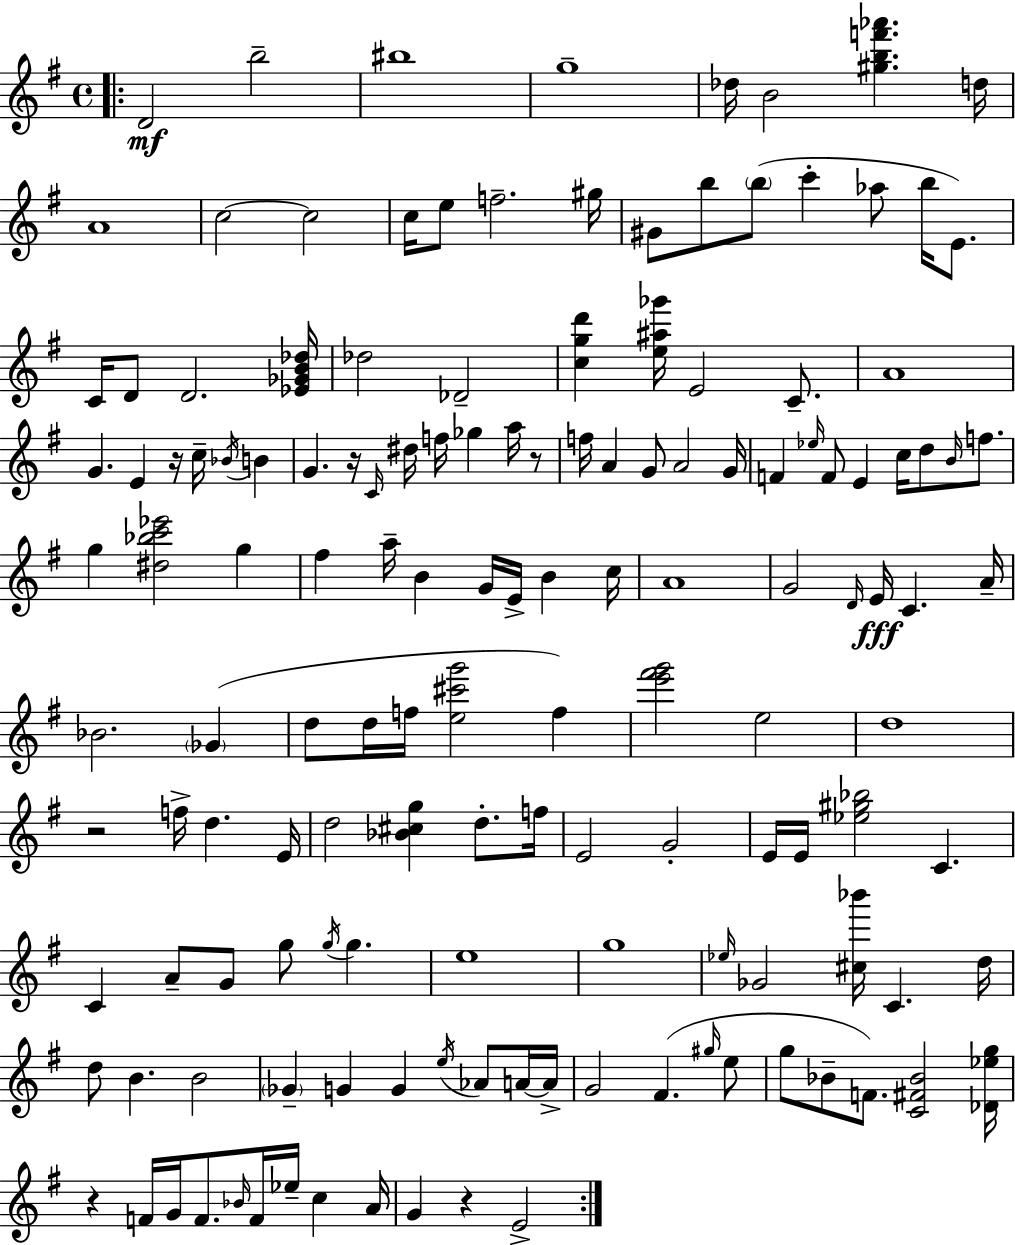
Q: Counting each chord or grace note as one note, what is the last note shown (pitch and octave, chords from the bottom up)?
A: E4